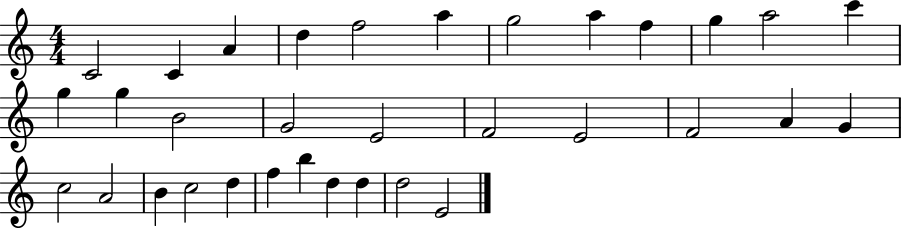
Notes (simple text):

C4/h C4/q A4/q D5/q F5/h A5/q G5/h A5/q F5/q G5/q A5/h C6/q G5/q G5/q B4/h G4/h E4/h F4/h E4/h F4/h A4/q G4/q C5/h A4/h B4/q C5/h D5/q F5/q B5/q D5/q D5/q D5/h E4/h